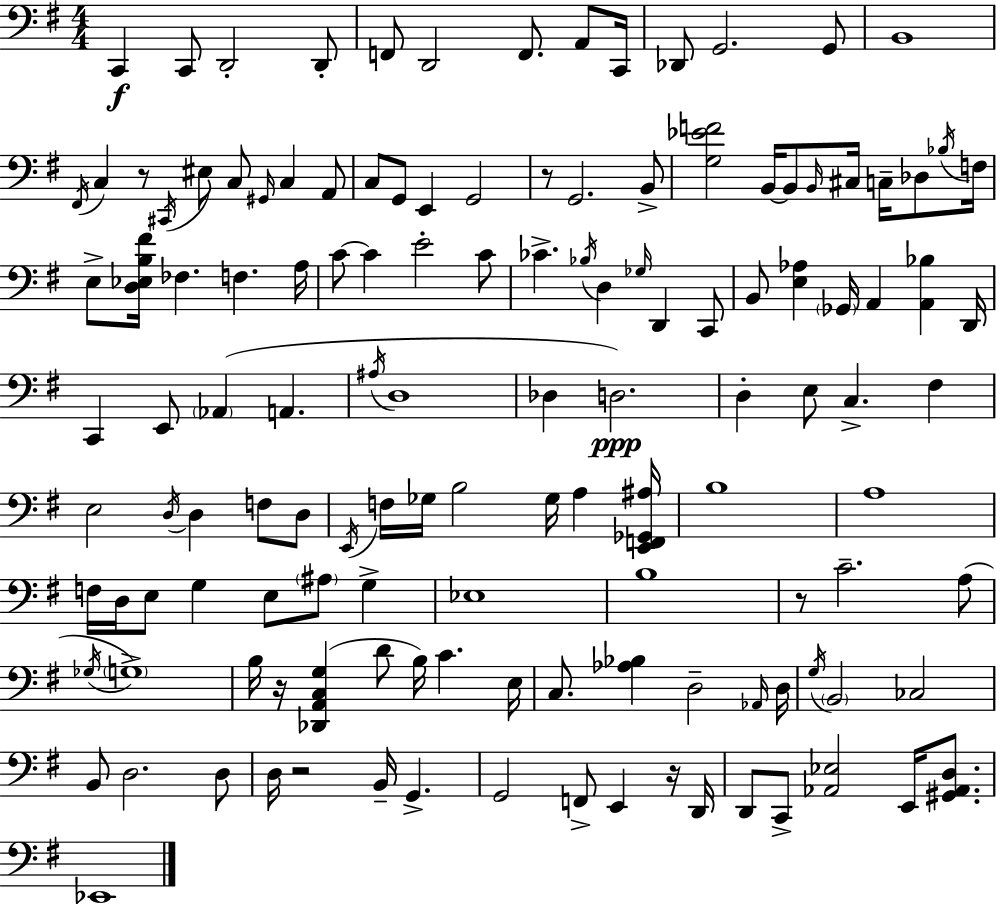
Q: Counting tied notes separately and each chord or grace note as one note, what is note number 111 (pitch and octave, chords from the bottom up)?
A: B2